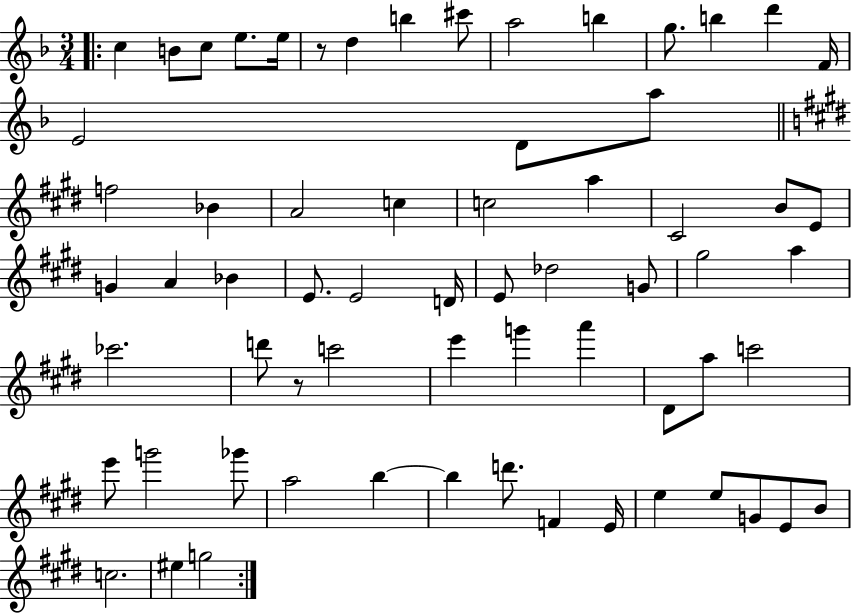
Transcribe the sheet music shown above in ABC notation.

X:1
T:
M:3/4
L:1/8
K:F
|: c2 =B c e3/2 e/2 | z d2 =b2 ^c' | a4 =b2 | g3/2 =b2 d'2 F/2 |
E4 D a ||
K:E
=f4 _B2 | A4 =c2 | =c4 a2 | C4 B E |
=G2 A2 _B2 | E3/2 E4 =D/2 | E _d4 =G | g4 a2 |
_c'6 | =d' z =c'4 | e'2 =g'2 a'2 | D a =c'4 |
e' =g'4 _g' | a4 b2- | b2 =d'3/2 =F2 E/2 | e2 e =G E B |
=c6 | ^e2 =g4 :|